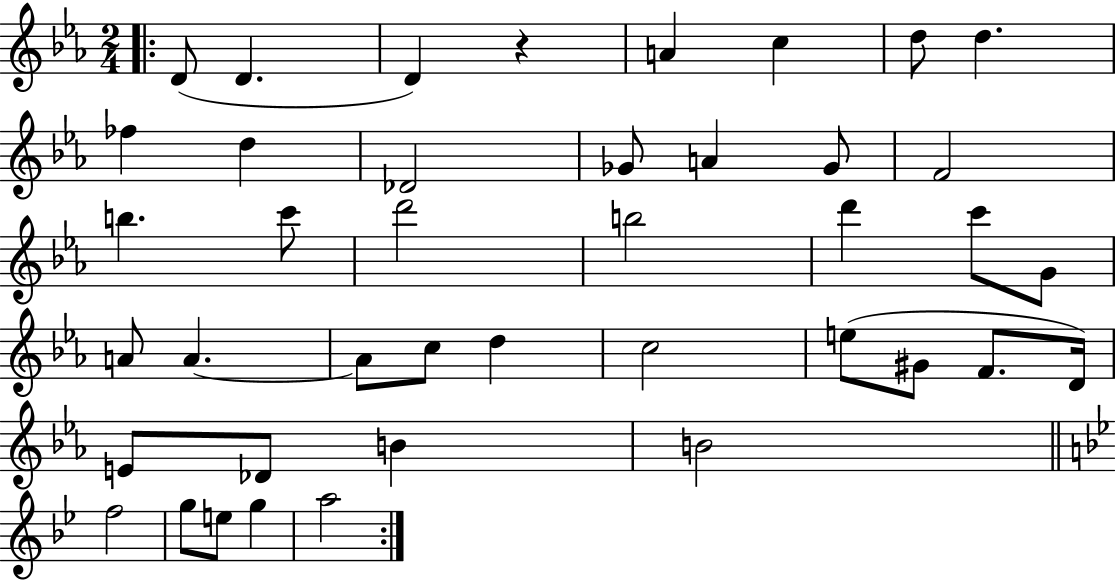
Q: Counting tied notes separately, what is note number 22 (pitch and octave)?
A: A4